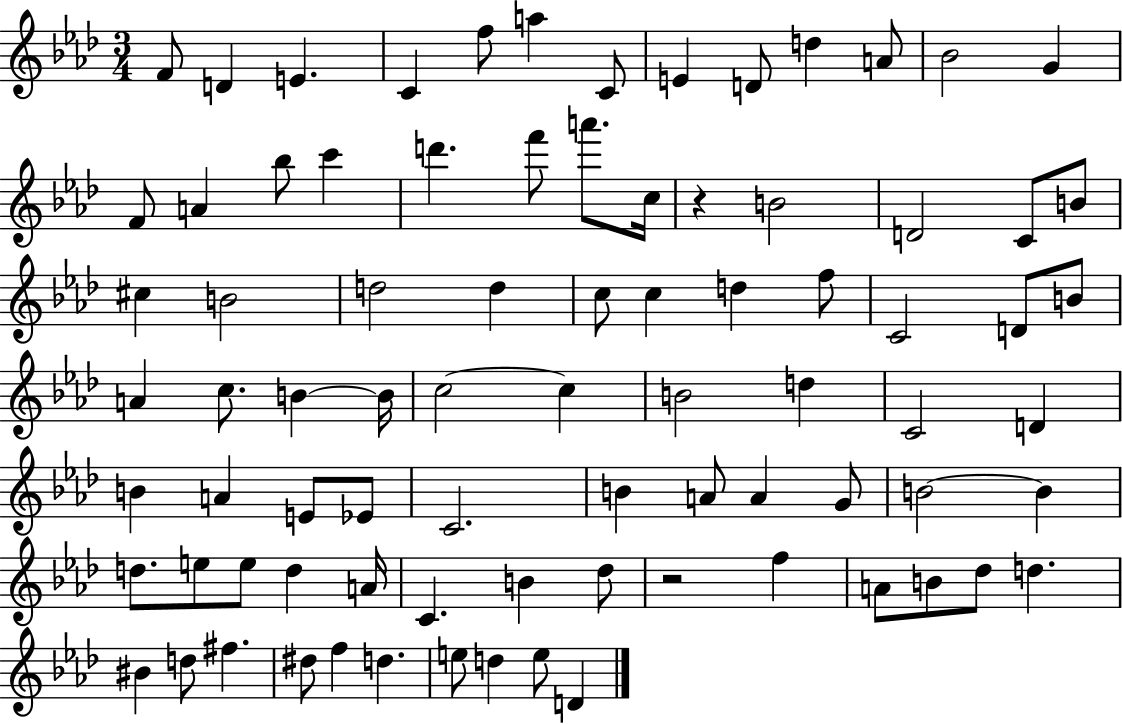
{
  \clef treble
  \numericTimeSignature
  \time 3/4
  \key aes \major
  f'8 d'4 e'4. | c'4 f''8 a''4 c'8 | e'4 d'8 d''4 a'8 | bes'2 g'4 | \break f'8 a'4 bes''8 c'''4 | d'''4. f'''8 a'''8. c''16 | r4 b'2 | d'2 c'8 b'8 | \break cis''4 b'2 | d''2 d''4 | c''8 c''4 d''4 f''8 | c'2 d'8 b'8 | \break a'4 c''8. b'4~ b'16 | c''2~ c''4 | b'2 d''4 | c'2 d'4 | \break b'4 a'4 e'8 ees'8 | c'2. | b'4 a'8 a'4 g'8 | b'2~ b'4 | \break d''8. e''8 e''8 d''4 a'16 | c'4. b'4 des''8 | r2 f''4 | a'8 b'8 des''8 d''4. | \break bis'4 d''8 fis''4. | dis''8 f''4 d''4. | e''8 d''4 e''8 d'4 | \bar "|."
}